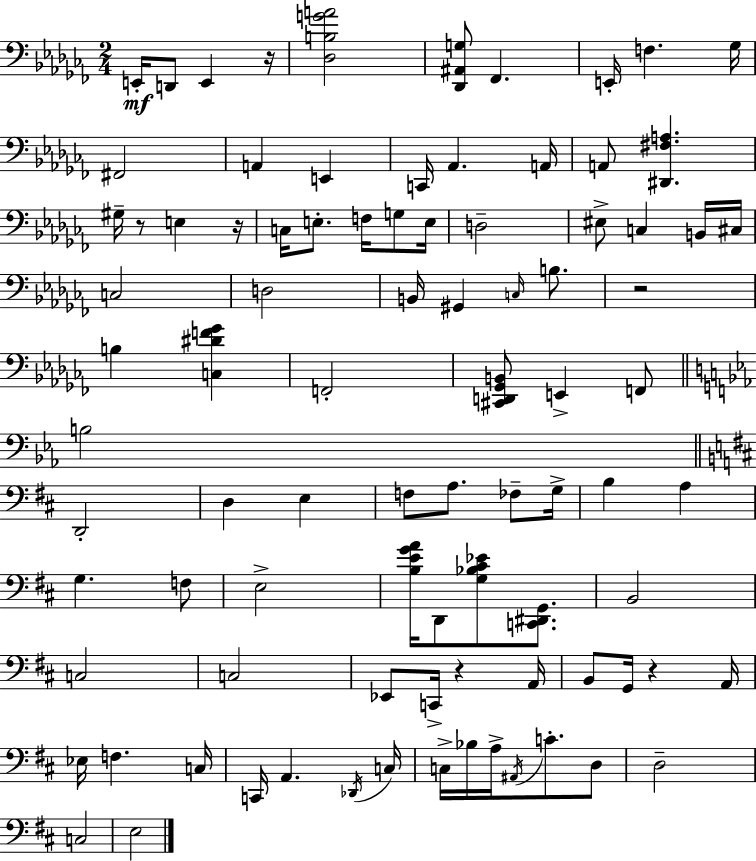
X:1
T:
M:2/4
L:1/8
K:Abm clef=bass
!mf!.=E,,/2 =D,, =E,,2 z/2 | [D,=B,=G=A]4 | [D,,^A,,=G,] F,,3 | .=E,,/2 =F,3 G,/2 |
^F,,4 | =A,,2 =E,,2 | =C,,/2 A,,3 =A,,/2 | =A,, [^D,,^F,=A,]3 |
!tenuto!^G,/2 z =E,2 z/2 | =C,/2 .=E,3/2 =F,/2 =G, =E,/2 | !tenuto!=D,4 | !accent!^E, =C,2 =B,,/2 ^C,/2 |
=C,4 | =D,4 | =B,,/2 ^G,,2 {=C,/2} =B,3/2 | z4 |
=B,2 [=C,^D=FG]2 | .=F,,4 | [^C,,=D,,G,,=B,,] !accent!=E,,2 =F,, ||
K:Eb clef=bass
=B,4 ||
K:D clef=bass
.D,,4 | D,2 E,2 | =F, A,3/2 !tenuto!_F, !accent!G,/2 | B,2 A,2 |
G,3 =F, | !accent!E,4 | [B,EGA]/2 D,, [G,_B,C_E] [=C,,^D,,G,,]3/2 | B,,4 |
=C,4 | =C,4 | _E,, !accent!=C,,/2 z2 A,,/2 | B,, G,,/2 z2 A,,/2 |
_E,/2 =F,3 =C,/2 | =C,,/2 A,,3 {/_D,,/2} =C,/2 | !accent!=C,/2 _B,/2 !accent!A,/2 {/^A,,/2} .=C3/2 D, | !tenuto!D,4 |
=C,4 | E,4 |]